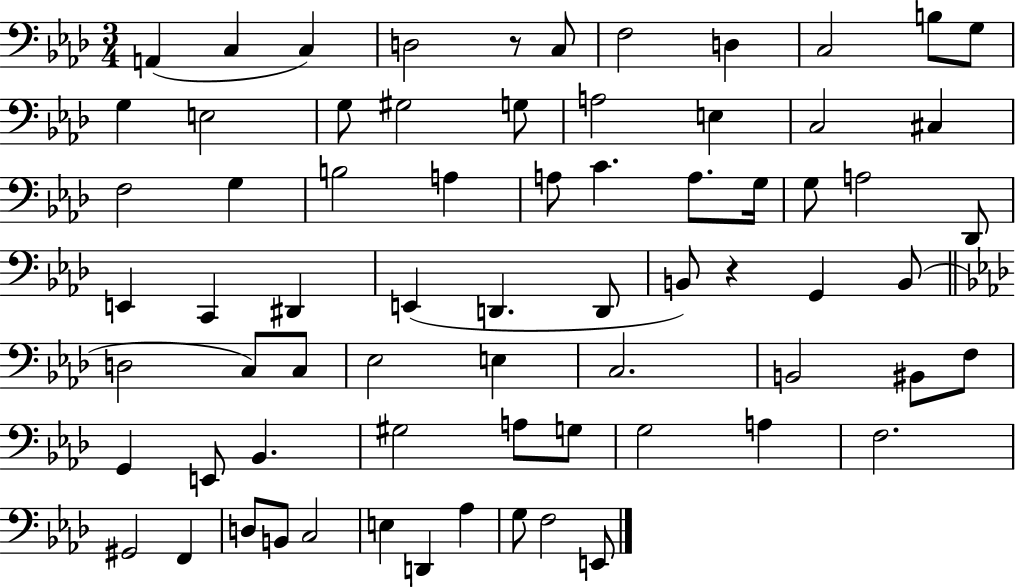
{
  \clef bass
  \numericTimeSignature
  \time 3/4
  \key aes \major
  a,4( c4 c4) | d2 r8 c8 | f2 d4 | c2 b8 g8 | \break g4 e2 | g8 gis2 g8 | a2 e4 | c2 cis4 | \break f2 g4 | b2 a4 | a8 c'4. a8. g16 | g8 a2 des,8 | \break e,4 c,4 dis,4 | e,4( d,4. d,8 | b,8) r4 g,4 b,8( | \bar "||" \break \key aes \major d2 c8) c8 | ees2 e4 | c2. | b,2 bis,8 f8 | \break g,4 e,8 bes,4. | gis2 a8 g8 | g2 a4 | f2. | \break gis,2 f,4 | d8 b,8 c2 | e4 d,4 aes4 | g8 f2 e,8 | \break \bar "|."
}